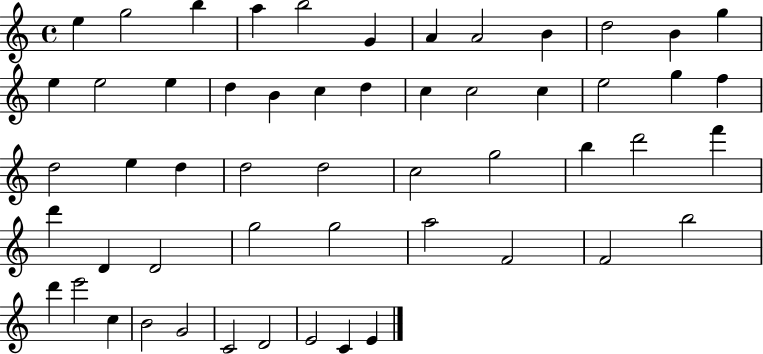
E5/q G5/h B5/q A5/q B5/h G4/q A4/q A4/h B4/q D5/h B4/q G5/q E5/q E5/h E5/q D5/q B4/q C5/q D5/q C5/q C5/h C5/q E5/h G5/q F5/q D5/h E5/q D5/q D5/h D5/h C5/h G5/h B5/q D6/h F6/q D6/q D4/q D4/h G5/h G5/h A5/h F4/h F4/h B5/h D6/q E6/h C5/q B4/h G4/h C4/h D4/h E4/h C4/q E4/q